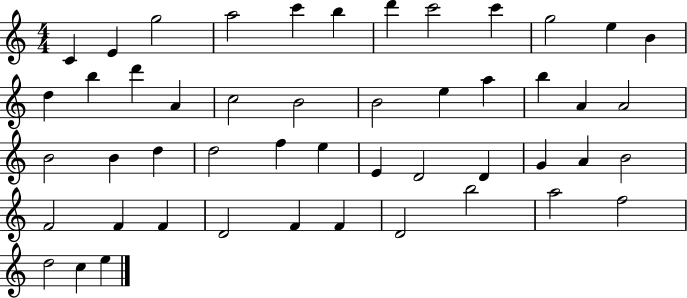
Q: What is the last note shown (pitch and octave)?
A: E5